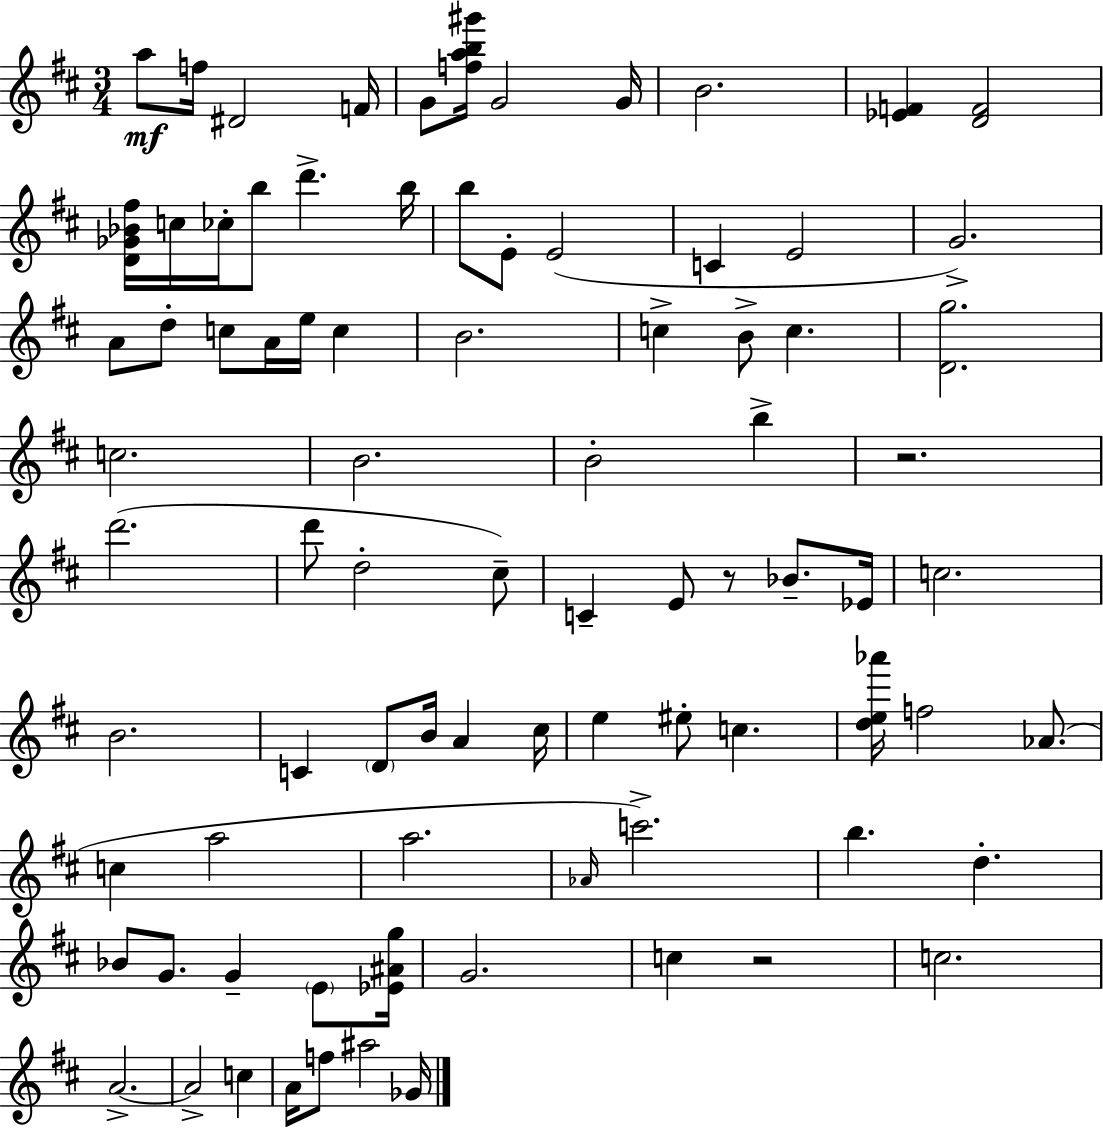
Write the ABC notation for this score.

X:1
T:
M:3/4
L:1/8
K:D
!mf!a =f/2 ^D4 =F/2 | G [=fab^g']/2 =G4 =G/2 | B6 | [_E=F]2 [D=F]4 |
[D_G_Bf]/2 =c/2 ._c/2 =b !accent!d'3 =b/2 | b .E (E4 | =C2 E4 | !accent!G6) |
A .d =c A/2 e/2 =c2 | B6 | !accent!=c2 !accent!B =c3 | [Dg]6 |
=c6 | B6 | .B4 !accent!b2 | z6 |
(d'6 | d' .d4 !tenuto!c) | !tenuto!=C2 E z !tenuto!_B3/2 _E/2 | =c6 |
B6 | =C2 D B/2 A2 ^c/2 | e2 .^e =c3 | [de_a']/2 =f4 (_A3/2 |
=c2 a4 | a6 | {_A/2} !accent!=c'6) | b3 .d3 |
_B G3/2 !tenuto!G2 E [_E^Ag]/2 | G6 | =c2 z4 | =c6 |
!accent!A6- | !accent!A4 =c2 | A/2 =f ^a4 _G/2 |]